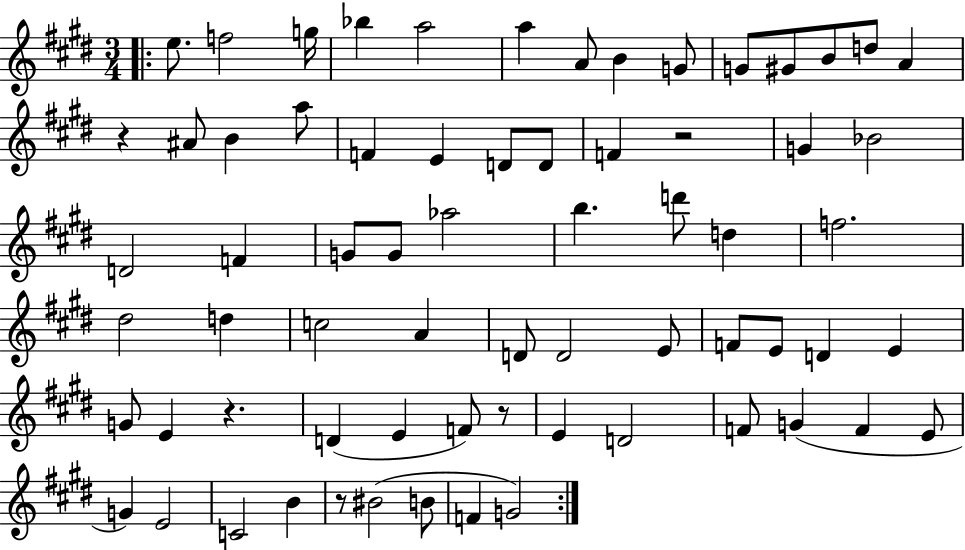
X:1
T:
M:3/4
L:1/8
K:E
|: e3/2 =f4 =g/2 | _b2 a4 | a2 A B2 =G | =G ^G B =d A2 |
z2 ^A B2 =a | =F2 E2 =D =D | =F2 z4 | =G2 _B4 |
=D4 =F2 | =G =G _a4 | b3 =d' =d2 | =f6 |
d4 =d2 | =c4 A2 | =D =D4 E | =F E =D2 E2 |
=G E2 z3 | (=D2 E2 =F) z | E2 =D4 | =F (=G2 =F2 E |
=G2) E4 | =C4 B2 | z (^B4 =B | =F2 =G4) :|